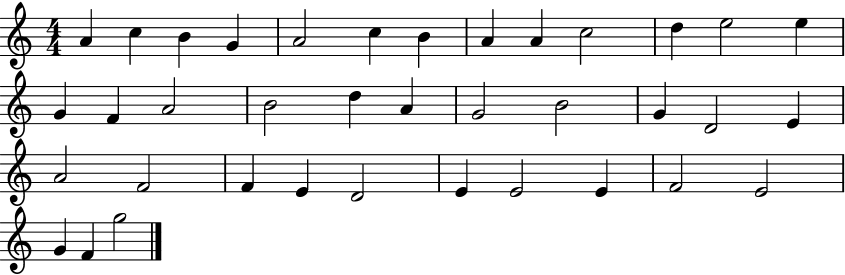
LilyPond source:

{
  \clef treble
  \numericTimeSignature
  \time 4/4
  \key c \major
  a'4 c''4 b'4 g'4 | a'2 c''4 b'4 | a'4 a'4 c''2 | d''4 e''2 e''4 | \break g'4 f'4 a'2 | b'2 d''4 a'4 | g'2 b'2 | g'4 d'2 e'4 | \break a'2 f'2 | f'4 e'4 d'2 | e'4 e'2 e'4 | f'2 e'2 | \break g'4 f'4 g''2 | \bar "|."
}